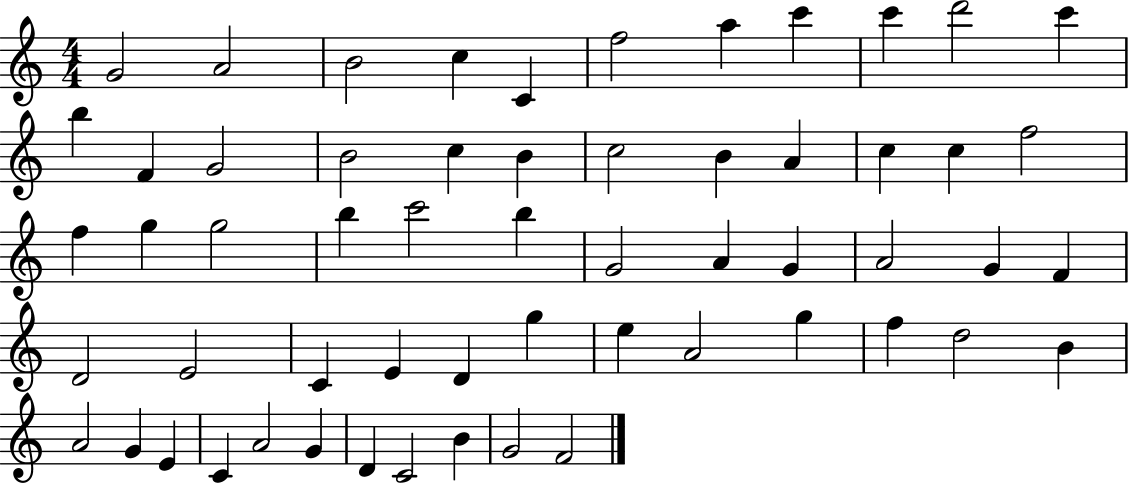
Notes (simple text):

G4/h A4/h B4/h C5/q C4/q F5/h A5/q C6/q C6/q D6/h C6/q B5/q F4/q G4/h B4/h C5/q B4/q C5/h B4/q A4/q C5/q C5/q F5/h F5/q G5/q G5/h B5/q C6/h B5/q G4/h A4/q G4/q A4/h G4/q F4/q D4/h E4/h C4/q E4/q D4/q G5/q E5/q A4/h G5/q F5/q D5/h B4/q A4/h G4/q E4/q C4/q A4/h G4/q D4/q C4/h B4/q G4/h F4/h